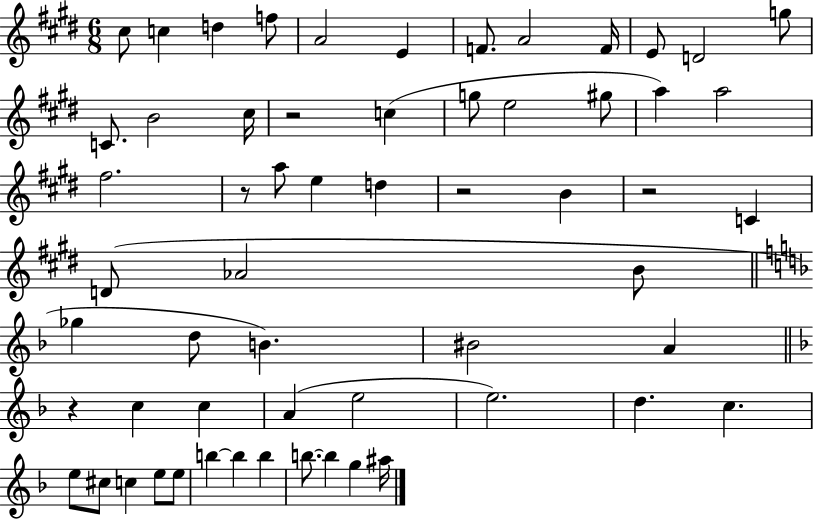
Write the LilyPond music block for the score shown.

{
  \clef treble
  \numericTimeSignature
  \time 6/8
  \key e \major
  cis''8 c''4 d''4 f''8 | a'2 e'4 | f'8. a'2 f'16 | e'8 d'2 g''8 | \break c'8. b'2 cis''16 | r2 c''4( | g''8 e''2 gis''8 | a''4) a''2 | \break fis''2. | r8 a''8 e''4 d''4 | r2 b'4 | r2 c'4 | \break d'8( aes'2 b'8 | \bar "||" \break \key f \major ges''4 d''8 b'4.) | bis'2 a'4 | \bar "||" \break \key d \minor r4 c''4 c''4 | a'4( e''2 | e''2.) | d''4. c''4. | \break e''8 cis''8 c''4 e''8 e''8 | b''4~ b''4 b''4 | b''8.~ b''4 g''4 ais''16 | \bar "|."
}